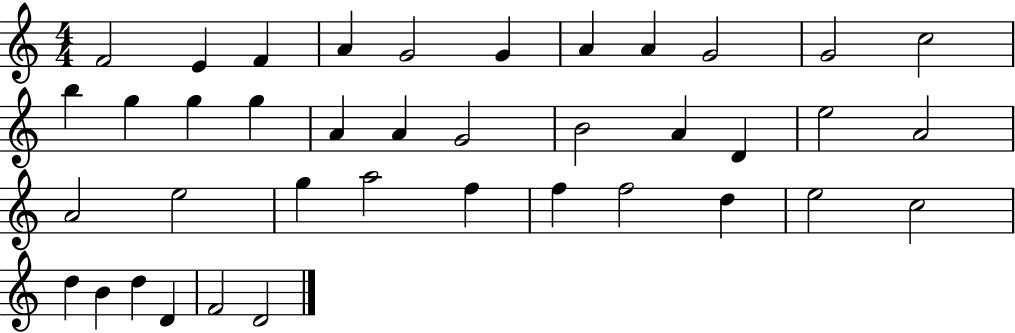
{
  \clef treble
  \numericTimeSignature
  \time 4/4
  \key c \major
  f'2 e'4 f'4 | a'4 g'2 g'4 | a'4 a'4 g'2 | g'2 c''2 | \break b''4 g''4 g''4 g''4 | a'4 a'4 g'2 | b'2 a'4 d'4 | e''2 a'2 | \break a'2 e''2 | g''4 a''2 f''4 | f''4 f''2 d''4 | e''2 c''2 | \break d''4 b'4 d''4 d'4 | f'2 d'2 | \bar "|."
}